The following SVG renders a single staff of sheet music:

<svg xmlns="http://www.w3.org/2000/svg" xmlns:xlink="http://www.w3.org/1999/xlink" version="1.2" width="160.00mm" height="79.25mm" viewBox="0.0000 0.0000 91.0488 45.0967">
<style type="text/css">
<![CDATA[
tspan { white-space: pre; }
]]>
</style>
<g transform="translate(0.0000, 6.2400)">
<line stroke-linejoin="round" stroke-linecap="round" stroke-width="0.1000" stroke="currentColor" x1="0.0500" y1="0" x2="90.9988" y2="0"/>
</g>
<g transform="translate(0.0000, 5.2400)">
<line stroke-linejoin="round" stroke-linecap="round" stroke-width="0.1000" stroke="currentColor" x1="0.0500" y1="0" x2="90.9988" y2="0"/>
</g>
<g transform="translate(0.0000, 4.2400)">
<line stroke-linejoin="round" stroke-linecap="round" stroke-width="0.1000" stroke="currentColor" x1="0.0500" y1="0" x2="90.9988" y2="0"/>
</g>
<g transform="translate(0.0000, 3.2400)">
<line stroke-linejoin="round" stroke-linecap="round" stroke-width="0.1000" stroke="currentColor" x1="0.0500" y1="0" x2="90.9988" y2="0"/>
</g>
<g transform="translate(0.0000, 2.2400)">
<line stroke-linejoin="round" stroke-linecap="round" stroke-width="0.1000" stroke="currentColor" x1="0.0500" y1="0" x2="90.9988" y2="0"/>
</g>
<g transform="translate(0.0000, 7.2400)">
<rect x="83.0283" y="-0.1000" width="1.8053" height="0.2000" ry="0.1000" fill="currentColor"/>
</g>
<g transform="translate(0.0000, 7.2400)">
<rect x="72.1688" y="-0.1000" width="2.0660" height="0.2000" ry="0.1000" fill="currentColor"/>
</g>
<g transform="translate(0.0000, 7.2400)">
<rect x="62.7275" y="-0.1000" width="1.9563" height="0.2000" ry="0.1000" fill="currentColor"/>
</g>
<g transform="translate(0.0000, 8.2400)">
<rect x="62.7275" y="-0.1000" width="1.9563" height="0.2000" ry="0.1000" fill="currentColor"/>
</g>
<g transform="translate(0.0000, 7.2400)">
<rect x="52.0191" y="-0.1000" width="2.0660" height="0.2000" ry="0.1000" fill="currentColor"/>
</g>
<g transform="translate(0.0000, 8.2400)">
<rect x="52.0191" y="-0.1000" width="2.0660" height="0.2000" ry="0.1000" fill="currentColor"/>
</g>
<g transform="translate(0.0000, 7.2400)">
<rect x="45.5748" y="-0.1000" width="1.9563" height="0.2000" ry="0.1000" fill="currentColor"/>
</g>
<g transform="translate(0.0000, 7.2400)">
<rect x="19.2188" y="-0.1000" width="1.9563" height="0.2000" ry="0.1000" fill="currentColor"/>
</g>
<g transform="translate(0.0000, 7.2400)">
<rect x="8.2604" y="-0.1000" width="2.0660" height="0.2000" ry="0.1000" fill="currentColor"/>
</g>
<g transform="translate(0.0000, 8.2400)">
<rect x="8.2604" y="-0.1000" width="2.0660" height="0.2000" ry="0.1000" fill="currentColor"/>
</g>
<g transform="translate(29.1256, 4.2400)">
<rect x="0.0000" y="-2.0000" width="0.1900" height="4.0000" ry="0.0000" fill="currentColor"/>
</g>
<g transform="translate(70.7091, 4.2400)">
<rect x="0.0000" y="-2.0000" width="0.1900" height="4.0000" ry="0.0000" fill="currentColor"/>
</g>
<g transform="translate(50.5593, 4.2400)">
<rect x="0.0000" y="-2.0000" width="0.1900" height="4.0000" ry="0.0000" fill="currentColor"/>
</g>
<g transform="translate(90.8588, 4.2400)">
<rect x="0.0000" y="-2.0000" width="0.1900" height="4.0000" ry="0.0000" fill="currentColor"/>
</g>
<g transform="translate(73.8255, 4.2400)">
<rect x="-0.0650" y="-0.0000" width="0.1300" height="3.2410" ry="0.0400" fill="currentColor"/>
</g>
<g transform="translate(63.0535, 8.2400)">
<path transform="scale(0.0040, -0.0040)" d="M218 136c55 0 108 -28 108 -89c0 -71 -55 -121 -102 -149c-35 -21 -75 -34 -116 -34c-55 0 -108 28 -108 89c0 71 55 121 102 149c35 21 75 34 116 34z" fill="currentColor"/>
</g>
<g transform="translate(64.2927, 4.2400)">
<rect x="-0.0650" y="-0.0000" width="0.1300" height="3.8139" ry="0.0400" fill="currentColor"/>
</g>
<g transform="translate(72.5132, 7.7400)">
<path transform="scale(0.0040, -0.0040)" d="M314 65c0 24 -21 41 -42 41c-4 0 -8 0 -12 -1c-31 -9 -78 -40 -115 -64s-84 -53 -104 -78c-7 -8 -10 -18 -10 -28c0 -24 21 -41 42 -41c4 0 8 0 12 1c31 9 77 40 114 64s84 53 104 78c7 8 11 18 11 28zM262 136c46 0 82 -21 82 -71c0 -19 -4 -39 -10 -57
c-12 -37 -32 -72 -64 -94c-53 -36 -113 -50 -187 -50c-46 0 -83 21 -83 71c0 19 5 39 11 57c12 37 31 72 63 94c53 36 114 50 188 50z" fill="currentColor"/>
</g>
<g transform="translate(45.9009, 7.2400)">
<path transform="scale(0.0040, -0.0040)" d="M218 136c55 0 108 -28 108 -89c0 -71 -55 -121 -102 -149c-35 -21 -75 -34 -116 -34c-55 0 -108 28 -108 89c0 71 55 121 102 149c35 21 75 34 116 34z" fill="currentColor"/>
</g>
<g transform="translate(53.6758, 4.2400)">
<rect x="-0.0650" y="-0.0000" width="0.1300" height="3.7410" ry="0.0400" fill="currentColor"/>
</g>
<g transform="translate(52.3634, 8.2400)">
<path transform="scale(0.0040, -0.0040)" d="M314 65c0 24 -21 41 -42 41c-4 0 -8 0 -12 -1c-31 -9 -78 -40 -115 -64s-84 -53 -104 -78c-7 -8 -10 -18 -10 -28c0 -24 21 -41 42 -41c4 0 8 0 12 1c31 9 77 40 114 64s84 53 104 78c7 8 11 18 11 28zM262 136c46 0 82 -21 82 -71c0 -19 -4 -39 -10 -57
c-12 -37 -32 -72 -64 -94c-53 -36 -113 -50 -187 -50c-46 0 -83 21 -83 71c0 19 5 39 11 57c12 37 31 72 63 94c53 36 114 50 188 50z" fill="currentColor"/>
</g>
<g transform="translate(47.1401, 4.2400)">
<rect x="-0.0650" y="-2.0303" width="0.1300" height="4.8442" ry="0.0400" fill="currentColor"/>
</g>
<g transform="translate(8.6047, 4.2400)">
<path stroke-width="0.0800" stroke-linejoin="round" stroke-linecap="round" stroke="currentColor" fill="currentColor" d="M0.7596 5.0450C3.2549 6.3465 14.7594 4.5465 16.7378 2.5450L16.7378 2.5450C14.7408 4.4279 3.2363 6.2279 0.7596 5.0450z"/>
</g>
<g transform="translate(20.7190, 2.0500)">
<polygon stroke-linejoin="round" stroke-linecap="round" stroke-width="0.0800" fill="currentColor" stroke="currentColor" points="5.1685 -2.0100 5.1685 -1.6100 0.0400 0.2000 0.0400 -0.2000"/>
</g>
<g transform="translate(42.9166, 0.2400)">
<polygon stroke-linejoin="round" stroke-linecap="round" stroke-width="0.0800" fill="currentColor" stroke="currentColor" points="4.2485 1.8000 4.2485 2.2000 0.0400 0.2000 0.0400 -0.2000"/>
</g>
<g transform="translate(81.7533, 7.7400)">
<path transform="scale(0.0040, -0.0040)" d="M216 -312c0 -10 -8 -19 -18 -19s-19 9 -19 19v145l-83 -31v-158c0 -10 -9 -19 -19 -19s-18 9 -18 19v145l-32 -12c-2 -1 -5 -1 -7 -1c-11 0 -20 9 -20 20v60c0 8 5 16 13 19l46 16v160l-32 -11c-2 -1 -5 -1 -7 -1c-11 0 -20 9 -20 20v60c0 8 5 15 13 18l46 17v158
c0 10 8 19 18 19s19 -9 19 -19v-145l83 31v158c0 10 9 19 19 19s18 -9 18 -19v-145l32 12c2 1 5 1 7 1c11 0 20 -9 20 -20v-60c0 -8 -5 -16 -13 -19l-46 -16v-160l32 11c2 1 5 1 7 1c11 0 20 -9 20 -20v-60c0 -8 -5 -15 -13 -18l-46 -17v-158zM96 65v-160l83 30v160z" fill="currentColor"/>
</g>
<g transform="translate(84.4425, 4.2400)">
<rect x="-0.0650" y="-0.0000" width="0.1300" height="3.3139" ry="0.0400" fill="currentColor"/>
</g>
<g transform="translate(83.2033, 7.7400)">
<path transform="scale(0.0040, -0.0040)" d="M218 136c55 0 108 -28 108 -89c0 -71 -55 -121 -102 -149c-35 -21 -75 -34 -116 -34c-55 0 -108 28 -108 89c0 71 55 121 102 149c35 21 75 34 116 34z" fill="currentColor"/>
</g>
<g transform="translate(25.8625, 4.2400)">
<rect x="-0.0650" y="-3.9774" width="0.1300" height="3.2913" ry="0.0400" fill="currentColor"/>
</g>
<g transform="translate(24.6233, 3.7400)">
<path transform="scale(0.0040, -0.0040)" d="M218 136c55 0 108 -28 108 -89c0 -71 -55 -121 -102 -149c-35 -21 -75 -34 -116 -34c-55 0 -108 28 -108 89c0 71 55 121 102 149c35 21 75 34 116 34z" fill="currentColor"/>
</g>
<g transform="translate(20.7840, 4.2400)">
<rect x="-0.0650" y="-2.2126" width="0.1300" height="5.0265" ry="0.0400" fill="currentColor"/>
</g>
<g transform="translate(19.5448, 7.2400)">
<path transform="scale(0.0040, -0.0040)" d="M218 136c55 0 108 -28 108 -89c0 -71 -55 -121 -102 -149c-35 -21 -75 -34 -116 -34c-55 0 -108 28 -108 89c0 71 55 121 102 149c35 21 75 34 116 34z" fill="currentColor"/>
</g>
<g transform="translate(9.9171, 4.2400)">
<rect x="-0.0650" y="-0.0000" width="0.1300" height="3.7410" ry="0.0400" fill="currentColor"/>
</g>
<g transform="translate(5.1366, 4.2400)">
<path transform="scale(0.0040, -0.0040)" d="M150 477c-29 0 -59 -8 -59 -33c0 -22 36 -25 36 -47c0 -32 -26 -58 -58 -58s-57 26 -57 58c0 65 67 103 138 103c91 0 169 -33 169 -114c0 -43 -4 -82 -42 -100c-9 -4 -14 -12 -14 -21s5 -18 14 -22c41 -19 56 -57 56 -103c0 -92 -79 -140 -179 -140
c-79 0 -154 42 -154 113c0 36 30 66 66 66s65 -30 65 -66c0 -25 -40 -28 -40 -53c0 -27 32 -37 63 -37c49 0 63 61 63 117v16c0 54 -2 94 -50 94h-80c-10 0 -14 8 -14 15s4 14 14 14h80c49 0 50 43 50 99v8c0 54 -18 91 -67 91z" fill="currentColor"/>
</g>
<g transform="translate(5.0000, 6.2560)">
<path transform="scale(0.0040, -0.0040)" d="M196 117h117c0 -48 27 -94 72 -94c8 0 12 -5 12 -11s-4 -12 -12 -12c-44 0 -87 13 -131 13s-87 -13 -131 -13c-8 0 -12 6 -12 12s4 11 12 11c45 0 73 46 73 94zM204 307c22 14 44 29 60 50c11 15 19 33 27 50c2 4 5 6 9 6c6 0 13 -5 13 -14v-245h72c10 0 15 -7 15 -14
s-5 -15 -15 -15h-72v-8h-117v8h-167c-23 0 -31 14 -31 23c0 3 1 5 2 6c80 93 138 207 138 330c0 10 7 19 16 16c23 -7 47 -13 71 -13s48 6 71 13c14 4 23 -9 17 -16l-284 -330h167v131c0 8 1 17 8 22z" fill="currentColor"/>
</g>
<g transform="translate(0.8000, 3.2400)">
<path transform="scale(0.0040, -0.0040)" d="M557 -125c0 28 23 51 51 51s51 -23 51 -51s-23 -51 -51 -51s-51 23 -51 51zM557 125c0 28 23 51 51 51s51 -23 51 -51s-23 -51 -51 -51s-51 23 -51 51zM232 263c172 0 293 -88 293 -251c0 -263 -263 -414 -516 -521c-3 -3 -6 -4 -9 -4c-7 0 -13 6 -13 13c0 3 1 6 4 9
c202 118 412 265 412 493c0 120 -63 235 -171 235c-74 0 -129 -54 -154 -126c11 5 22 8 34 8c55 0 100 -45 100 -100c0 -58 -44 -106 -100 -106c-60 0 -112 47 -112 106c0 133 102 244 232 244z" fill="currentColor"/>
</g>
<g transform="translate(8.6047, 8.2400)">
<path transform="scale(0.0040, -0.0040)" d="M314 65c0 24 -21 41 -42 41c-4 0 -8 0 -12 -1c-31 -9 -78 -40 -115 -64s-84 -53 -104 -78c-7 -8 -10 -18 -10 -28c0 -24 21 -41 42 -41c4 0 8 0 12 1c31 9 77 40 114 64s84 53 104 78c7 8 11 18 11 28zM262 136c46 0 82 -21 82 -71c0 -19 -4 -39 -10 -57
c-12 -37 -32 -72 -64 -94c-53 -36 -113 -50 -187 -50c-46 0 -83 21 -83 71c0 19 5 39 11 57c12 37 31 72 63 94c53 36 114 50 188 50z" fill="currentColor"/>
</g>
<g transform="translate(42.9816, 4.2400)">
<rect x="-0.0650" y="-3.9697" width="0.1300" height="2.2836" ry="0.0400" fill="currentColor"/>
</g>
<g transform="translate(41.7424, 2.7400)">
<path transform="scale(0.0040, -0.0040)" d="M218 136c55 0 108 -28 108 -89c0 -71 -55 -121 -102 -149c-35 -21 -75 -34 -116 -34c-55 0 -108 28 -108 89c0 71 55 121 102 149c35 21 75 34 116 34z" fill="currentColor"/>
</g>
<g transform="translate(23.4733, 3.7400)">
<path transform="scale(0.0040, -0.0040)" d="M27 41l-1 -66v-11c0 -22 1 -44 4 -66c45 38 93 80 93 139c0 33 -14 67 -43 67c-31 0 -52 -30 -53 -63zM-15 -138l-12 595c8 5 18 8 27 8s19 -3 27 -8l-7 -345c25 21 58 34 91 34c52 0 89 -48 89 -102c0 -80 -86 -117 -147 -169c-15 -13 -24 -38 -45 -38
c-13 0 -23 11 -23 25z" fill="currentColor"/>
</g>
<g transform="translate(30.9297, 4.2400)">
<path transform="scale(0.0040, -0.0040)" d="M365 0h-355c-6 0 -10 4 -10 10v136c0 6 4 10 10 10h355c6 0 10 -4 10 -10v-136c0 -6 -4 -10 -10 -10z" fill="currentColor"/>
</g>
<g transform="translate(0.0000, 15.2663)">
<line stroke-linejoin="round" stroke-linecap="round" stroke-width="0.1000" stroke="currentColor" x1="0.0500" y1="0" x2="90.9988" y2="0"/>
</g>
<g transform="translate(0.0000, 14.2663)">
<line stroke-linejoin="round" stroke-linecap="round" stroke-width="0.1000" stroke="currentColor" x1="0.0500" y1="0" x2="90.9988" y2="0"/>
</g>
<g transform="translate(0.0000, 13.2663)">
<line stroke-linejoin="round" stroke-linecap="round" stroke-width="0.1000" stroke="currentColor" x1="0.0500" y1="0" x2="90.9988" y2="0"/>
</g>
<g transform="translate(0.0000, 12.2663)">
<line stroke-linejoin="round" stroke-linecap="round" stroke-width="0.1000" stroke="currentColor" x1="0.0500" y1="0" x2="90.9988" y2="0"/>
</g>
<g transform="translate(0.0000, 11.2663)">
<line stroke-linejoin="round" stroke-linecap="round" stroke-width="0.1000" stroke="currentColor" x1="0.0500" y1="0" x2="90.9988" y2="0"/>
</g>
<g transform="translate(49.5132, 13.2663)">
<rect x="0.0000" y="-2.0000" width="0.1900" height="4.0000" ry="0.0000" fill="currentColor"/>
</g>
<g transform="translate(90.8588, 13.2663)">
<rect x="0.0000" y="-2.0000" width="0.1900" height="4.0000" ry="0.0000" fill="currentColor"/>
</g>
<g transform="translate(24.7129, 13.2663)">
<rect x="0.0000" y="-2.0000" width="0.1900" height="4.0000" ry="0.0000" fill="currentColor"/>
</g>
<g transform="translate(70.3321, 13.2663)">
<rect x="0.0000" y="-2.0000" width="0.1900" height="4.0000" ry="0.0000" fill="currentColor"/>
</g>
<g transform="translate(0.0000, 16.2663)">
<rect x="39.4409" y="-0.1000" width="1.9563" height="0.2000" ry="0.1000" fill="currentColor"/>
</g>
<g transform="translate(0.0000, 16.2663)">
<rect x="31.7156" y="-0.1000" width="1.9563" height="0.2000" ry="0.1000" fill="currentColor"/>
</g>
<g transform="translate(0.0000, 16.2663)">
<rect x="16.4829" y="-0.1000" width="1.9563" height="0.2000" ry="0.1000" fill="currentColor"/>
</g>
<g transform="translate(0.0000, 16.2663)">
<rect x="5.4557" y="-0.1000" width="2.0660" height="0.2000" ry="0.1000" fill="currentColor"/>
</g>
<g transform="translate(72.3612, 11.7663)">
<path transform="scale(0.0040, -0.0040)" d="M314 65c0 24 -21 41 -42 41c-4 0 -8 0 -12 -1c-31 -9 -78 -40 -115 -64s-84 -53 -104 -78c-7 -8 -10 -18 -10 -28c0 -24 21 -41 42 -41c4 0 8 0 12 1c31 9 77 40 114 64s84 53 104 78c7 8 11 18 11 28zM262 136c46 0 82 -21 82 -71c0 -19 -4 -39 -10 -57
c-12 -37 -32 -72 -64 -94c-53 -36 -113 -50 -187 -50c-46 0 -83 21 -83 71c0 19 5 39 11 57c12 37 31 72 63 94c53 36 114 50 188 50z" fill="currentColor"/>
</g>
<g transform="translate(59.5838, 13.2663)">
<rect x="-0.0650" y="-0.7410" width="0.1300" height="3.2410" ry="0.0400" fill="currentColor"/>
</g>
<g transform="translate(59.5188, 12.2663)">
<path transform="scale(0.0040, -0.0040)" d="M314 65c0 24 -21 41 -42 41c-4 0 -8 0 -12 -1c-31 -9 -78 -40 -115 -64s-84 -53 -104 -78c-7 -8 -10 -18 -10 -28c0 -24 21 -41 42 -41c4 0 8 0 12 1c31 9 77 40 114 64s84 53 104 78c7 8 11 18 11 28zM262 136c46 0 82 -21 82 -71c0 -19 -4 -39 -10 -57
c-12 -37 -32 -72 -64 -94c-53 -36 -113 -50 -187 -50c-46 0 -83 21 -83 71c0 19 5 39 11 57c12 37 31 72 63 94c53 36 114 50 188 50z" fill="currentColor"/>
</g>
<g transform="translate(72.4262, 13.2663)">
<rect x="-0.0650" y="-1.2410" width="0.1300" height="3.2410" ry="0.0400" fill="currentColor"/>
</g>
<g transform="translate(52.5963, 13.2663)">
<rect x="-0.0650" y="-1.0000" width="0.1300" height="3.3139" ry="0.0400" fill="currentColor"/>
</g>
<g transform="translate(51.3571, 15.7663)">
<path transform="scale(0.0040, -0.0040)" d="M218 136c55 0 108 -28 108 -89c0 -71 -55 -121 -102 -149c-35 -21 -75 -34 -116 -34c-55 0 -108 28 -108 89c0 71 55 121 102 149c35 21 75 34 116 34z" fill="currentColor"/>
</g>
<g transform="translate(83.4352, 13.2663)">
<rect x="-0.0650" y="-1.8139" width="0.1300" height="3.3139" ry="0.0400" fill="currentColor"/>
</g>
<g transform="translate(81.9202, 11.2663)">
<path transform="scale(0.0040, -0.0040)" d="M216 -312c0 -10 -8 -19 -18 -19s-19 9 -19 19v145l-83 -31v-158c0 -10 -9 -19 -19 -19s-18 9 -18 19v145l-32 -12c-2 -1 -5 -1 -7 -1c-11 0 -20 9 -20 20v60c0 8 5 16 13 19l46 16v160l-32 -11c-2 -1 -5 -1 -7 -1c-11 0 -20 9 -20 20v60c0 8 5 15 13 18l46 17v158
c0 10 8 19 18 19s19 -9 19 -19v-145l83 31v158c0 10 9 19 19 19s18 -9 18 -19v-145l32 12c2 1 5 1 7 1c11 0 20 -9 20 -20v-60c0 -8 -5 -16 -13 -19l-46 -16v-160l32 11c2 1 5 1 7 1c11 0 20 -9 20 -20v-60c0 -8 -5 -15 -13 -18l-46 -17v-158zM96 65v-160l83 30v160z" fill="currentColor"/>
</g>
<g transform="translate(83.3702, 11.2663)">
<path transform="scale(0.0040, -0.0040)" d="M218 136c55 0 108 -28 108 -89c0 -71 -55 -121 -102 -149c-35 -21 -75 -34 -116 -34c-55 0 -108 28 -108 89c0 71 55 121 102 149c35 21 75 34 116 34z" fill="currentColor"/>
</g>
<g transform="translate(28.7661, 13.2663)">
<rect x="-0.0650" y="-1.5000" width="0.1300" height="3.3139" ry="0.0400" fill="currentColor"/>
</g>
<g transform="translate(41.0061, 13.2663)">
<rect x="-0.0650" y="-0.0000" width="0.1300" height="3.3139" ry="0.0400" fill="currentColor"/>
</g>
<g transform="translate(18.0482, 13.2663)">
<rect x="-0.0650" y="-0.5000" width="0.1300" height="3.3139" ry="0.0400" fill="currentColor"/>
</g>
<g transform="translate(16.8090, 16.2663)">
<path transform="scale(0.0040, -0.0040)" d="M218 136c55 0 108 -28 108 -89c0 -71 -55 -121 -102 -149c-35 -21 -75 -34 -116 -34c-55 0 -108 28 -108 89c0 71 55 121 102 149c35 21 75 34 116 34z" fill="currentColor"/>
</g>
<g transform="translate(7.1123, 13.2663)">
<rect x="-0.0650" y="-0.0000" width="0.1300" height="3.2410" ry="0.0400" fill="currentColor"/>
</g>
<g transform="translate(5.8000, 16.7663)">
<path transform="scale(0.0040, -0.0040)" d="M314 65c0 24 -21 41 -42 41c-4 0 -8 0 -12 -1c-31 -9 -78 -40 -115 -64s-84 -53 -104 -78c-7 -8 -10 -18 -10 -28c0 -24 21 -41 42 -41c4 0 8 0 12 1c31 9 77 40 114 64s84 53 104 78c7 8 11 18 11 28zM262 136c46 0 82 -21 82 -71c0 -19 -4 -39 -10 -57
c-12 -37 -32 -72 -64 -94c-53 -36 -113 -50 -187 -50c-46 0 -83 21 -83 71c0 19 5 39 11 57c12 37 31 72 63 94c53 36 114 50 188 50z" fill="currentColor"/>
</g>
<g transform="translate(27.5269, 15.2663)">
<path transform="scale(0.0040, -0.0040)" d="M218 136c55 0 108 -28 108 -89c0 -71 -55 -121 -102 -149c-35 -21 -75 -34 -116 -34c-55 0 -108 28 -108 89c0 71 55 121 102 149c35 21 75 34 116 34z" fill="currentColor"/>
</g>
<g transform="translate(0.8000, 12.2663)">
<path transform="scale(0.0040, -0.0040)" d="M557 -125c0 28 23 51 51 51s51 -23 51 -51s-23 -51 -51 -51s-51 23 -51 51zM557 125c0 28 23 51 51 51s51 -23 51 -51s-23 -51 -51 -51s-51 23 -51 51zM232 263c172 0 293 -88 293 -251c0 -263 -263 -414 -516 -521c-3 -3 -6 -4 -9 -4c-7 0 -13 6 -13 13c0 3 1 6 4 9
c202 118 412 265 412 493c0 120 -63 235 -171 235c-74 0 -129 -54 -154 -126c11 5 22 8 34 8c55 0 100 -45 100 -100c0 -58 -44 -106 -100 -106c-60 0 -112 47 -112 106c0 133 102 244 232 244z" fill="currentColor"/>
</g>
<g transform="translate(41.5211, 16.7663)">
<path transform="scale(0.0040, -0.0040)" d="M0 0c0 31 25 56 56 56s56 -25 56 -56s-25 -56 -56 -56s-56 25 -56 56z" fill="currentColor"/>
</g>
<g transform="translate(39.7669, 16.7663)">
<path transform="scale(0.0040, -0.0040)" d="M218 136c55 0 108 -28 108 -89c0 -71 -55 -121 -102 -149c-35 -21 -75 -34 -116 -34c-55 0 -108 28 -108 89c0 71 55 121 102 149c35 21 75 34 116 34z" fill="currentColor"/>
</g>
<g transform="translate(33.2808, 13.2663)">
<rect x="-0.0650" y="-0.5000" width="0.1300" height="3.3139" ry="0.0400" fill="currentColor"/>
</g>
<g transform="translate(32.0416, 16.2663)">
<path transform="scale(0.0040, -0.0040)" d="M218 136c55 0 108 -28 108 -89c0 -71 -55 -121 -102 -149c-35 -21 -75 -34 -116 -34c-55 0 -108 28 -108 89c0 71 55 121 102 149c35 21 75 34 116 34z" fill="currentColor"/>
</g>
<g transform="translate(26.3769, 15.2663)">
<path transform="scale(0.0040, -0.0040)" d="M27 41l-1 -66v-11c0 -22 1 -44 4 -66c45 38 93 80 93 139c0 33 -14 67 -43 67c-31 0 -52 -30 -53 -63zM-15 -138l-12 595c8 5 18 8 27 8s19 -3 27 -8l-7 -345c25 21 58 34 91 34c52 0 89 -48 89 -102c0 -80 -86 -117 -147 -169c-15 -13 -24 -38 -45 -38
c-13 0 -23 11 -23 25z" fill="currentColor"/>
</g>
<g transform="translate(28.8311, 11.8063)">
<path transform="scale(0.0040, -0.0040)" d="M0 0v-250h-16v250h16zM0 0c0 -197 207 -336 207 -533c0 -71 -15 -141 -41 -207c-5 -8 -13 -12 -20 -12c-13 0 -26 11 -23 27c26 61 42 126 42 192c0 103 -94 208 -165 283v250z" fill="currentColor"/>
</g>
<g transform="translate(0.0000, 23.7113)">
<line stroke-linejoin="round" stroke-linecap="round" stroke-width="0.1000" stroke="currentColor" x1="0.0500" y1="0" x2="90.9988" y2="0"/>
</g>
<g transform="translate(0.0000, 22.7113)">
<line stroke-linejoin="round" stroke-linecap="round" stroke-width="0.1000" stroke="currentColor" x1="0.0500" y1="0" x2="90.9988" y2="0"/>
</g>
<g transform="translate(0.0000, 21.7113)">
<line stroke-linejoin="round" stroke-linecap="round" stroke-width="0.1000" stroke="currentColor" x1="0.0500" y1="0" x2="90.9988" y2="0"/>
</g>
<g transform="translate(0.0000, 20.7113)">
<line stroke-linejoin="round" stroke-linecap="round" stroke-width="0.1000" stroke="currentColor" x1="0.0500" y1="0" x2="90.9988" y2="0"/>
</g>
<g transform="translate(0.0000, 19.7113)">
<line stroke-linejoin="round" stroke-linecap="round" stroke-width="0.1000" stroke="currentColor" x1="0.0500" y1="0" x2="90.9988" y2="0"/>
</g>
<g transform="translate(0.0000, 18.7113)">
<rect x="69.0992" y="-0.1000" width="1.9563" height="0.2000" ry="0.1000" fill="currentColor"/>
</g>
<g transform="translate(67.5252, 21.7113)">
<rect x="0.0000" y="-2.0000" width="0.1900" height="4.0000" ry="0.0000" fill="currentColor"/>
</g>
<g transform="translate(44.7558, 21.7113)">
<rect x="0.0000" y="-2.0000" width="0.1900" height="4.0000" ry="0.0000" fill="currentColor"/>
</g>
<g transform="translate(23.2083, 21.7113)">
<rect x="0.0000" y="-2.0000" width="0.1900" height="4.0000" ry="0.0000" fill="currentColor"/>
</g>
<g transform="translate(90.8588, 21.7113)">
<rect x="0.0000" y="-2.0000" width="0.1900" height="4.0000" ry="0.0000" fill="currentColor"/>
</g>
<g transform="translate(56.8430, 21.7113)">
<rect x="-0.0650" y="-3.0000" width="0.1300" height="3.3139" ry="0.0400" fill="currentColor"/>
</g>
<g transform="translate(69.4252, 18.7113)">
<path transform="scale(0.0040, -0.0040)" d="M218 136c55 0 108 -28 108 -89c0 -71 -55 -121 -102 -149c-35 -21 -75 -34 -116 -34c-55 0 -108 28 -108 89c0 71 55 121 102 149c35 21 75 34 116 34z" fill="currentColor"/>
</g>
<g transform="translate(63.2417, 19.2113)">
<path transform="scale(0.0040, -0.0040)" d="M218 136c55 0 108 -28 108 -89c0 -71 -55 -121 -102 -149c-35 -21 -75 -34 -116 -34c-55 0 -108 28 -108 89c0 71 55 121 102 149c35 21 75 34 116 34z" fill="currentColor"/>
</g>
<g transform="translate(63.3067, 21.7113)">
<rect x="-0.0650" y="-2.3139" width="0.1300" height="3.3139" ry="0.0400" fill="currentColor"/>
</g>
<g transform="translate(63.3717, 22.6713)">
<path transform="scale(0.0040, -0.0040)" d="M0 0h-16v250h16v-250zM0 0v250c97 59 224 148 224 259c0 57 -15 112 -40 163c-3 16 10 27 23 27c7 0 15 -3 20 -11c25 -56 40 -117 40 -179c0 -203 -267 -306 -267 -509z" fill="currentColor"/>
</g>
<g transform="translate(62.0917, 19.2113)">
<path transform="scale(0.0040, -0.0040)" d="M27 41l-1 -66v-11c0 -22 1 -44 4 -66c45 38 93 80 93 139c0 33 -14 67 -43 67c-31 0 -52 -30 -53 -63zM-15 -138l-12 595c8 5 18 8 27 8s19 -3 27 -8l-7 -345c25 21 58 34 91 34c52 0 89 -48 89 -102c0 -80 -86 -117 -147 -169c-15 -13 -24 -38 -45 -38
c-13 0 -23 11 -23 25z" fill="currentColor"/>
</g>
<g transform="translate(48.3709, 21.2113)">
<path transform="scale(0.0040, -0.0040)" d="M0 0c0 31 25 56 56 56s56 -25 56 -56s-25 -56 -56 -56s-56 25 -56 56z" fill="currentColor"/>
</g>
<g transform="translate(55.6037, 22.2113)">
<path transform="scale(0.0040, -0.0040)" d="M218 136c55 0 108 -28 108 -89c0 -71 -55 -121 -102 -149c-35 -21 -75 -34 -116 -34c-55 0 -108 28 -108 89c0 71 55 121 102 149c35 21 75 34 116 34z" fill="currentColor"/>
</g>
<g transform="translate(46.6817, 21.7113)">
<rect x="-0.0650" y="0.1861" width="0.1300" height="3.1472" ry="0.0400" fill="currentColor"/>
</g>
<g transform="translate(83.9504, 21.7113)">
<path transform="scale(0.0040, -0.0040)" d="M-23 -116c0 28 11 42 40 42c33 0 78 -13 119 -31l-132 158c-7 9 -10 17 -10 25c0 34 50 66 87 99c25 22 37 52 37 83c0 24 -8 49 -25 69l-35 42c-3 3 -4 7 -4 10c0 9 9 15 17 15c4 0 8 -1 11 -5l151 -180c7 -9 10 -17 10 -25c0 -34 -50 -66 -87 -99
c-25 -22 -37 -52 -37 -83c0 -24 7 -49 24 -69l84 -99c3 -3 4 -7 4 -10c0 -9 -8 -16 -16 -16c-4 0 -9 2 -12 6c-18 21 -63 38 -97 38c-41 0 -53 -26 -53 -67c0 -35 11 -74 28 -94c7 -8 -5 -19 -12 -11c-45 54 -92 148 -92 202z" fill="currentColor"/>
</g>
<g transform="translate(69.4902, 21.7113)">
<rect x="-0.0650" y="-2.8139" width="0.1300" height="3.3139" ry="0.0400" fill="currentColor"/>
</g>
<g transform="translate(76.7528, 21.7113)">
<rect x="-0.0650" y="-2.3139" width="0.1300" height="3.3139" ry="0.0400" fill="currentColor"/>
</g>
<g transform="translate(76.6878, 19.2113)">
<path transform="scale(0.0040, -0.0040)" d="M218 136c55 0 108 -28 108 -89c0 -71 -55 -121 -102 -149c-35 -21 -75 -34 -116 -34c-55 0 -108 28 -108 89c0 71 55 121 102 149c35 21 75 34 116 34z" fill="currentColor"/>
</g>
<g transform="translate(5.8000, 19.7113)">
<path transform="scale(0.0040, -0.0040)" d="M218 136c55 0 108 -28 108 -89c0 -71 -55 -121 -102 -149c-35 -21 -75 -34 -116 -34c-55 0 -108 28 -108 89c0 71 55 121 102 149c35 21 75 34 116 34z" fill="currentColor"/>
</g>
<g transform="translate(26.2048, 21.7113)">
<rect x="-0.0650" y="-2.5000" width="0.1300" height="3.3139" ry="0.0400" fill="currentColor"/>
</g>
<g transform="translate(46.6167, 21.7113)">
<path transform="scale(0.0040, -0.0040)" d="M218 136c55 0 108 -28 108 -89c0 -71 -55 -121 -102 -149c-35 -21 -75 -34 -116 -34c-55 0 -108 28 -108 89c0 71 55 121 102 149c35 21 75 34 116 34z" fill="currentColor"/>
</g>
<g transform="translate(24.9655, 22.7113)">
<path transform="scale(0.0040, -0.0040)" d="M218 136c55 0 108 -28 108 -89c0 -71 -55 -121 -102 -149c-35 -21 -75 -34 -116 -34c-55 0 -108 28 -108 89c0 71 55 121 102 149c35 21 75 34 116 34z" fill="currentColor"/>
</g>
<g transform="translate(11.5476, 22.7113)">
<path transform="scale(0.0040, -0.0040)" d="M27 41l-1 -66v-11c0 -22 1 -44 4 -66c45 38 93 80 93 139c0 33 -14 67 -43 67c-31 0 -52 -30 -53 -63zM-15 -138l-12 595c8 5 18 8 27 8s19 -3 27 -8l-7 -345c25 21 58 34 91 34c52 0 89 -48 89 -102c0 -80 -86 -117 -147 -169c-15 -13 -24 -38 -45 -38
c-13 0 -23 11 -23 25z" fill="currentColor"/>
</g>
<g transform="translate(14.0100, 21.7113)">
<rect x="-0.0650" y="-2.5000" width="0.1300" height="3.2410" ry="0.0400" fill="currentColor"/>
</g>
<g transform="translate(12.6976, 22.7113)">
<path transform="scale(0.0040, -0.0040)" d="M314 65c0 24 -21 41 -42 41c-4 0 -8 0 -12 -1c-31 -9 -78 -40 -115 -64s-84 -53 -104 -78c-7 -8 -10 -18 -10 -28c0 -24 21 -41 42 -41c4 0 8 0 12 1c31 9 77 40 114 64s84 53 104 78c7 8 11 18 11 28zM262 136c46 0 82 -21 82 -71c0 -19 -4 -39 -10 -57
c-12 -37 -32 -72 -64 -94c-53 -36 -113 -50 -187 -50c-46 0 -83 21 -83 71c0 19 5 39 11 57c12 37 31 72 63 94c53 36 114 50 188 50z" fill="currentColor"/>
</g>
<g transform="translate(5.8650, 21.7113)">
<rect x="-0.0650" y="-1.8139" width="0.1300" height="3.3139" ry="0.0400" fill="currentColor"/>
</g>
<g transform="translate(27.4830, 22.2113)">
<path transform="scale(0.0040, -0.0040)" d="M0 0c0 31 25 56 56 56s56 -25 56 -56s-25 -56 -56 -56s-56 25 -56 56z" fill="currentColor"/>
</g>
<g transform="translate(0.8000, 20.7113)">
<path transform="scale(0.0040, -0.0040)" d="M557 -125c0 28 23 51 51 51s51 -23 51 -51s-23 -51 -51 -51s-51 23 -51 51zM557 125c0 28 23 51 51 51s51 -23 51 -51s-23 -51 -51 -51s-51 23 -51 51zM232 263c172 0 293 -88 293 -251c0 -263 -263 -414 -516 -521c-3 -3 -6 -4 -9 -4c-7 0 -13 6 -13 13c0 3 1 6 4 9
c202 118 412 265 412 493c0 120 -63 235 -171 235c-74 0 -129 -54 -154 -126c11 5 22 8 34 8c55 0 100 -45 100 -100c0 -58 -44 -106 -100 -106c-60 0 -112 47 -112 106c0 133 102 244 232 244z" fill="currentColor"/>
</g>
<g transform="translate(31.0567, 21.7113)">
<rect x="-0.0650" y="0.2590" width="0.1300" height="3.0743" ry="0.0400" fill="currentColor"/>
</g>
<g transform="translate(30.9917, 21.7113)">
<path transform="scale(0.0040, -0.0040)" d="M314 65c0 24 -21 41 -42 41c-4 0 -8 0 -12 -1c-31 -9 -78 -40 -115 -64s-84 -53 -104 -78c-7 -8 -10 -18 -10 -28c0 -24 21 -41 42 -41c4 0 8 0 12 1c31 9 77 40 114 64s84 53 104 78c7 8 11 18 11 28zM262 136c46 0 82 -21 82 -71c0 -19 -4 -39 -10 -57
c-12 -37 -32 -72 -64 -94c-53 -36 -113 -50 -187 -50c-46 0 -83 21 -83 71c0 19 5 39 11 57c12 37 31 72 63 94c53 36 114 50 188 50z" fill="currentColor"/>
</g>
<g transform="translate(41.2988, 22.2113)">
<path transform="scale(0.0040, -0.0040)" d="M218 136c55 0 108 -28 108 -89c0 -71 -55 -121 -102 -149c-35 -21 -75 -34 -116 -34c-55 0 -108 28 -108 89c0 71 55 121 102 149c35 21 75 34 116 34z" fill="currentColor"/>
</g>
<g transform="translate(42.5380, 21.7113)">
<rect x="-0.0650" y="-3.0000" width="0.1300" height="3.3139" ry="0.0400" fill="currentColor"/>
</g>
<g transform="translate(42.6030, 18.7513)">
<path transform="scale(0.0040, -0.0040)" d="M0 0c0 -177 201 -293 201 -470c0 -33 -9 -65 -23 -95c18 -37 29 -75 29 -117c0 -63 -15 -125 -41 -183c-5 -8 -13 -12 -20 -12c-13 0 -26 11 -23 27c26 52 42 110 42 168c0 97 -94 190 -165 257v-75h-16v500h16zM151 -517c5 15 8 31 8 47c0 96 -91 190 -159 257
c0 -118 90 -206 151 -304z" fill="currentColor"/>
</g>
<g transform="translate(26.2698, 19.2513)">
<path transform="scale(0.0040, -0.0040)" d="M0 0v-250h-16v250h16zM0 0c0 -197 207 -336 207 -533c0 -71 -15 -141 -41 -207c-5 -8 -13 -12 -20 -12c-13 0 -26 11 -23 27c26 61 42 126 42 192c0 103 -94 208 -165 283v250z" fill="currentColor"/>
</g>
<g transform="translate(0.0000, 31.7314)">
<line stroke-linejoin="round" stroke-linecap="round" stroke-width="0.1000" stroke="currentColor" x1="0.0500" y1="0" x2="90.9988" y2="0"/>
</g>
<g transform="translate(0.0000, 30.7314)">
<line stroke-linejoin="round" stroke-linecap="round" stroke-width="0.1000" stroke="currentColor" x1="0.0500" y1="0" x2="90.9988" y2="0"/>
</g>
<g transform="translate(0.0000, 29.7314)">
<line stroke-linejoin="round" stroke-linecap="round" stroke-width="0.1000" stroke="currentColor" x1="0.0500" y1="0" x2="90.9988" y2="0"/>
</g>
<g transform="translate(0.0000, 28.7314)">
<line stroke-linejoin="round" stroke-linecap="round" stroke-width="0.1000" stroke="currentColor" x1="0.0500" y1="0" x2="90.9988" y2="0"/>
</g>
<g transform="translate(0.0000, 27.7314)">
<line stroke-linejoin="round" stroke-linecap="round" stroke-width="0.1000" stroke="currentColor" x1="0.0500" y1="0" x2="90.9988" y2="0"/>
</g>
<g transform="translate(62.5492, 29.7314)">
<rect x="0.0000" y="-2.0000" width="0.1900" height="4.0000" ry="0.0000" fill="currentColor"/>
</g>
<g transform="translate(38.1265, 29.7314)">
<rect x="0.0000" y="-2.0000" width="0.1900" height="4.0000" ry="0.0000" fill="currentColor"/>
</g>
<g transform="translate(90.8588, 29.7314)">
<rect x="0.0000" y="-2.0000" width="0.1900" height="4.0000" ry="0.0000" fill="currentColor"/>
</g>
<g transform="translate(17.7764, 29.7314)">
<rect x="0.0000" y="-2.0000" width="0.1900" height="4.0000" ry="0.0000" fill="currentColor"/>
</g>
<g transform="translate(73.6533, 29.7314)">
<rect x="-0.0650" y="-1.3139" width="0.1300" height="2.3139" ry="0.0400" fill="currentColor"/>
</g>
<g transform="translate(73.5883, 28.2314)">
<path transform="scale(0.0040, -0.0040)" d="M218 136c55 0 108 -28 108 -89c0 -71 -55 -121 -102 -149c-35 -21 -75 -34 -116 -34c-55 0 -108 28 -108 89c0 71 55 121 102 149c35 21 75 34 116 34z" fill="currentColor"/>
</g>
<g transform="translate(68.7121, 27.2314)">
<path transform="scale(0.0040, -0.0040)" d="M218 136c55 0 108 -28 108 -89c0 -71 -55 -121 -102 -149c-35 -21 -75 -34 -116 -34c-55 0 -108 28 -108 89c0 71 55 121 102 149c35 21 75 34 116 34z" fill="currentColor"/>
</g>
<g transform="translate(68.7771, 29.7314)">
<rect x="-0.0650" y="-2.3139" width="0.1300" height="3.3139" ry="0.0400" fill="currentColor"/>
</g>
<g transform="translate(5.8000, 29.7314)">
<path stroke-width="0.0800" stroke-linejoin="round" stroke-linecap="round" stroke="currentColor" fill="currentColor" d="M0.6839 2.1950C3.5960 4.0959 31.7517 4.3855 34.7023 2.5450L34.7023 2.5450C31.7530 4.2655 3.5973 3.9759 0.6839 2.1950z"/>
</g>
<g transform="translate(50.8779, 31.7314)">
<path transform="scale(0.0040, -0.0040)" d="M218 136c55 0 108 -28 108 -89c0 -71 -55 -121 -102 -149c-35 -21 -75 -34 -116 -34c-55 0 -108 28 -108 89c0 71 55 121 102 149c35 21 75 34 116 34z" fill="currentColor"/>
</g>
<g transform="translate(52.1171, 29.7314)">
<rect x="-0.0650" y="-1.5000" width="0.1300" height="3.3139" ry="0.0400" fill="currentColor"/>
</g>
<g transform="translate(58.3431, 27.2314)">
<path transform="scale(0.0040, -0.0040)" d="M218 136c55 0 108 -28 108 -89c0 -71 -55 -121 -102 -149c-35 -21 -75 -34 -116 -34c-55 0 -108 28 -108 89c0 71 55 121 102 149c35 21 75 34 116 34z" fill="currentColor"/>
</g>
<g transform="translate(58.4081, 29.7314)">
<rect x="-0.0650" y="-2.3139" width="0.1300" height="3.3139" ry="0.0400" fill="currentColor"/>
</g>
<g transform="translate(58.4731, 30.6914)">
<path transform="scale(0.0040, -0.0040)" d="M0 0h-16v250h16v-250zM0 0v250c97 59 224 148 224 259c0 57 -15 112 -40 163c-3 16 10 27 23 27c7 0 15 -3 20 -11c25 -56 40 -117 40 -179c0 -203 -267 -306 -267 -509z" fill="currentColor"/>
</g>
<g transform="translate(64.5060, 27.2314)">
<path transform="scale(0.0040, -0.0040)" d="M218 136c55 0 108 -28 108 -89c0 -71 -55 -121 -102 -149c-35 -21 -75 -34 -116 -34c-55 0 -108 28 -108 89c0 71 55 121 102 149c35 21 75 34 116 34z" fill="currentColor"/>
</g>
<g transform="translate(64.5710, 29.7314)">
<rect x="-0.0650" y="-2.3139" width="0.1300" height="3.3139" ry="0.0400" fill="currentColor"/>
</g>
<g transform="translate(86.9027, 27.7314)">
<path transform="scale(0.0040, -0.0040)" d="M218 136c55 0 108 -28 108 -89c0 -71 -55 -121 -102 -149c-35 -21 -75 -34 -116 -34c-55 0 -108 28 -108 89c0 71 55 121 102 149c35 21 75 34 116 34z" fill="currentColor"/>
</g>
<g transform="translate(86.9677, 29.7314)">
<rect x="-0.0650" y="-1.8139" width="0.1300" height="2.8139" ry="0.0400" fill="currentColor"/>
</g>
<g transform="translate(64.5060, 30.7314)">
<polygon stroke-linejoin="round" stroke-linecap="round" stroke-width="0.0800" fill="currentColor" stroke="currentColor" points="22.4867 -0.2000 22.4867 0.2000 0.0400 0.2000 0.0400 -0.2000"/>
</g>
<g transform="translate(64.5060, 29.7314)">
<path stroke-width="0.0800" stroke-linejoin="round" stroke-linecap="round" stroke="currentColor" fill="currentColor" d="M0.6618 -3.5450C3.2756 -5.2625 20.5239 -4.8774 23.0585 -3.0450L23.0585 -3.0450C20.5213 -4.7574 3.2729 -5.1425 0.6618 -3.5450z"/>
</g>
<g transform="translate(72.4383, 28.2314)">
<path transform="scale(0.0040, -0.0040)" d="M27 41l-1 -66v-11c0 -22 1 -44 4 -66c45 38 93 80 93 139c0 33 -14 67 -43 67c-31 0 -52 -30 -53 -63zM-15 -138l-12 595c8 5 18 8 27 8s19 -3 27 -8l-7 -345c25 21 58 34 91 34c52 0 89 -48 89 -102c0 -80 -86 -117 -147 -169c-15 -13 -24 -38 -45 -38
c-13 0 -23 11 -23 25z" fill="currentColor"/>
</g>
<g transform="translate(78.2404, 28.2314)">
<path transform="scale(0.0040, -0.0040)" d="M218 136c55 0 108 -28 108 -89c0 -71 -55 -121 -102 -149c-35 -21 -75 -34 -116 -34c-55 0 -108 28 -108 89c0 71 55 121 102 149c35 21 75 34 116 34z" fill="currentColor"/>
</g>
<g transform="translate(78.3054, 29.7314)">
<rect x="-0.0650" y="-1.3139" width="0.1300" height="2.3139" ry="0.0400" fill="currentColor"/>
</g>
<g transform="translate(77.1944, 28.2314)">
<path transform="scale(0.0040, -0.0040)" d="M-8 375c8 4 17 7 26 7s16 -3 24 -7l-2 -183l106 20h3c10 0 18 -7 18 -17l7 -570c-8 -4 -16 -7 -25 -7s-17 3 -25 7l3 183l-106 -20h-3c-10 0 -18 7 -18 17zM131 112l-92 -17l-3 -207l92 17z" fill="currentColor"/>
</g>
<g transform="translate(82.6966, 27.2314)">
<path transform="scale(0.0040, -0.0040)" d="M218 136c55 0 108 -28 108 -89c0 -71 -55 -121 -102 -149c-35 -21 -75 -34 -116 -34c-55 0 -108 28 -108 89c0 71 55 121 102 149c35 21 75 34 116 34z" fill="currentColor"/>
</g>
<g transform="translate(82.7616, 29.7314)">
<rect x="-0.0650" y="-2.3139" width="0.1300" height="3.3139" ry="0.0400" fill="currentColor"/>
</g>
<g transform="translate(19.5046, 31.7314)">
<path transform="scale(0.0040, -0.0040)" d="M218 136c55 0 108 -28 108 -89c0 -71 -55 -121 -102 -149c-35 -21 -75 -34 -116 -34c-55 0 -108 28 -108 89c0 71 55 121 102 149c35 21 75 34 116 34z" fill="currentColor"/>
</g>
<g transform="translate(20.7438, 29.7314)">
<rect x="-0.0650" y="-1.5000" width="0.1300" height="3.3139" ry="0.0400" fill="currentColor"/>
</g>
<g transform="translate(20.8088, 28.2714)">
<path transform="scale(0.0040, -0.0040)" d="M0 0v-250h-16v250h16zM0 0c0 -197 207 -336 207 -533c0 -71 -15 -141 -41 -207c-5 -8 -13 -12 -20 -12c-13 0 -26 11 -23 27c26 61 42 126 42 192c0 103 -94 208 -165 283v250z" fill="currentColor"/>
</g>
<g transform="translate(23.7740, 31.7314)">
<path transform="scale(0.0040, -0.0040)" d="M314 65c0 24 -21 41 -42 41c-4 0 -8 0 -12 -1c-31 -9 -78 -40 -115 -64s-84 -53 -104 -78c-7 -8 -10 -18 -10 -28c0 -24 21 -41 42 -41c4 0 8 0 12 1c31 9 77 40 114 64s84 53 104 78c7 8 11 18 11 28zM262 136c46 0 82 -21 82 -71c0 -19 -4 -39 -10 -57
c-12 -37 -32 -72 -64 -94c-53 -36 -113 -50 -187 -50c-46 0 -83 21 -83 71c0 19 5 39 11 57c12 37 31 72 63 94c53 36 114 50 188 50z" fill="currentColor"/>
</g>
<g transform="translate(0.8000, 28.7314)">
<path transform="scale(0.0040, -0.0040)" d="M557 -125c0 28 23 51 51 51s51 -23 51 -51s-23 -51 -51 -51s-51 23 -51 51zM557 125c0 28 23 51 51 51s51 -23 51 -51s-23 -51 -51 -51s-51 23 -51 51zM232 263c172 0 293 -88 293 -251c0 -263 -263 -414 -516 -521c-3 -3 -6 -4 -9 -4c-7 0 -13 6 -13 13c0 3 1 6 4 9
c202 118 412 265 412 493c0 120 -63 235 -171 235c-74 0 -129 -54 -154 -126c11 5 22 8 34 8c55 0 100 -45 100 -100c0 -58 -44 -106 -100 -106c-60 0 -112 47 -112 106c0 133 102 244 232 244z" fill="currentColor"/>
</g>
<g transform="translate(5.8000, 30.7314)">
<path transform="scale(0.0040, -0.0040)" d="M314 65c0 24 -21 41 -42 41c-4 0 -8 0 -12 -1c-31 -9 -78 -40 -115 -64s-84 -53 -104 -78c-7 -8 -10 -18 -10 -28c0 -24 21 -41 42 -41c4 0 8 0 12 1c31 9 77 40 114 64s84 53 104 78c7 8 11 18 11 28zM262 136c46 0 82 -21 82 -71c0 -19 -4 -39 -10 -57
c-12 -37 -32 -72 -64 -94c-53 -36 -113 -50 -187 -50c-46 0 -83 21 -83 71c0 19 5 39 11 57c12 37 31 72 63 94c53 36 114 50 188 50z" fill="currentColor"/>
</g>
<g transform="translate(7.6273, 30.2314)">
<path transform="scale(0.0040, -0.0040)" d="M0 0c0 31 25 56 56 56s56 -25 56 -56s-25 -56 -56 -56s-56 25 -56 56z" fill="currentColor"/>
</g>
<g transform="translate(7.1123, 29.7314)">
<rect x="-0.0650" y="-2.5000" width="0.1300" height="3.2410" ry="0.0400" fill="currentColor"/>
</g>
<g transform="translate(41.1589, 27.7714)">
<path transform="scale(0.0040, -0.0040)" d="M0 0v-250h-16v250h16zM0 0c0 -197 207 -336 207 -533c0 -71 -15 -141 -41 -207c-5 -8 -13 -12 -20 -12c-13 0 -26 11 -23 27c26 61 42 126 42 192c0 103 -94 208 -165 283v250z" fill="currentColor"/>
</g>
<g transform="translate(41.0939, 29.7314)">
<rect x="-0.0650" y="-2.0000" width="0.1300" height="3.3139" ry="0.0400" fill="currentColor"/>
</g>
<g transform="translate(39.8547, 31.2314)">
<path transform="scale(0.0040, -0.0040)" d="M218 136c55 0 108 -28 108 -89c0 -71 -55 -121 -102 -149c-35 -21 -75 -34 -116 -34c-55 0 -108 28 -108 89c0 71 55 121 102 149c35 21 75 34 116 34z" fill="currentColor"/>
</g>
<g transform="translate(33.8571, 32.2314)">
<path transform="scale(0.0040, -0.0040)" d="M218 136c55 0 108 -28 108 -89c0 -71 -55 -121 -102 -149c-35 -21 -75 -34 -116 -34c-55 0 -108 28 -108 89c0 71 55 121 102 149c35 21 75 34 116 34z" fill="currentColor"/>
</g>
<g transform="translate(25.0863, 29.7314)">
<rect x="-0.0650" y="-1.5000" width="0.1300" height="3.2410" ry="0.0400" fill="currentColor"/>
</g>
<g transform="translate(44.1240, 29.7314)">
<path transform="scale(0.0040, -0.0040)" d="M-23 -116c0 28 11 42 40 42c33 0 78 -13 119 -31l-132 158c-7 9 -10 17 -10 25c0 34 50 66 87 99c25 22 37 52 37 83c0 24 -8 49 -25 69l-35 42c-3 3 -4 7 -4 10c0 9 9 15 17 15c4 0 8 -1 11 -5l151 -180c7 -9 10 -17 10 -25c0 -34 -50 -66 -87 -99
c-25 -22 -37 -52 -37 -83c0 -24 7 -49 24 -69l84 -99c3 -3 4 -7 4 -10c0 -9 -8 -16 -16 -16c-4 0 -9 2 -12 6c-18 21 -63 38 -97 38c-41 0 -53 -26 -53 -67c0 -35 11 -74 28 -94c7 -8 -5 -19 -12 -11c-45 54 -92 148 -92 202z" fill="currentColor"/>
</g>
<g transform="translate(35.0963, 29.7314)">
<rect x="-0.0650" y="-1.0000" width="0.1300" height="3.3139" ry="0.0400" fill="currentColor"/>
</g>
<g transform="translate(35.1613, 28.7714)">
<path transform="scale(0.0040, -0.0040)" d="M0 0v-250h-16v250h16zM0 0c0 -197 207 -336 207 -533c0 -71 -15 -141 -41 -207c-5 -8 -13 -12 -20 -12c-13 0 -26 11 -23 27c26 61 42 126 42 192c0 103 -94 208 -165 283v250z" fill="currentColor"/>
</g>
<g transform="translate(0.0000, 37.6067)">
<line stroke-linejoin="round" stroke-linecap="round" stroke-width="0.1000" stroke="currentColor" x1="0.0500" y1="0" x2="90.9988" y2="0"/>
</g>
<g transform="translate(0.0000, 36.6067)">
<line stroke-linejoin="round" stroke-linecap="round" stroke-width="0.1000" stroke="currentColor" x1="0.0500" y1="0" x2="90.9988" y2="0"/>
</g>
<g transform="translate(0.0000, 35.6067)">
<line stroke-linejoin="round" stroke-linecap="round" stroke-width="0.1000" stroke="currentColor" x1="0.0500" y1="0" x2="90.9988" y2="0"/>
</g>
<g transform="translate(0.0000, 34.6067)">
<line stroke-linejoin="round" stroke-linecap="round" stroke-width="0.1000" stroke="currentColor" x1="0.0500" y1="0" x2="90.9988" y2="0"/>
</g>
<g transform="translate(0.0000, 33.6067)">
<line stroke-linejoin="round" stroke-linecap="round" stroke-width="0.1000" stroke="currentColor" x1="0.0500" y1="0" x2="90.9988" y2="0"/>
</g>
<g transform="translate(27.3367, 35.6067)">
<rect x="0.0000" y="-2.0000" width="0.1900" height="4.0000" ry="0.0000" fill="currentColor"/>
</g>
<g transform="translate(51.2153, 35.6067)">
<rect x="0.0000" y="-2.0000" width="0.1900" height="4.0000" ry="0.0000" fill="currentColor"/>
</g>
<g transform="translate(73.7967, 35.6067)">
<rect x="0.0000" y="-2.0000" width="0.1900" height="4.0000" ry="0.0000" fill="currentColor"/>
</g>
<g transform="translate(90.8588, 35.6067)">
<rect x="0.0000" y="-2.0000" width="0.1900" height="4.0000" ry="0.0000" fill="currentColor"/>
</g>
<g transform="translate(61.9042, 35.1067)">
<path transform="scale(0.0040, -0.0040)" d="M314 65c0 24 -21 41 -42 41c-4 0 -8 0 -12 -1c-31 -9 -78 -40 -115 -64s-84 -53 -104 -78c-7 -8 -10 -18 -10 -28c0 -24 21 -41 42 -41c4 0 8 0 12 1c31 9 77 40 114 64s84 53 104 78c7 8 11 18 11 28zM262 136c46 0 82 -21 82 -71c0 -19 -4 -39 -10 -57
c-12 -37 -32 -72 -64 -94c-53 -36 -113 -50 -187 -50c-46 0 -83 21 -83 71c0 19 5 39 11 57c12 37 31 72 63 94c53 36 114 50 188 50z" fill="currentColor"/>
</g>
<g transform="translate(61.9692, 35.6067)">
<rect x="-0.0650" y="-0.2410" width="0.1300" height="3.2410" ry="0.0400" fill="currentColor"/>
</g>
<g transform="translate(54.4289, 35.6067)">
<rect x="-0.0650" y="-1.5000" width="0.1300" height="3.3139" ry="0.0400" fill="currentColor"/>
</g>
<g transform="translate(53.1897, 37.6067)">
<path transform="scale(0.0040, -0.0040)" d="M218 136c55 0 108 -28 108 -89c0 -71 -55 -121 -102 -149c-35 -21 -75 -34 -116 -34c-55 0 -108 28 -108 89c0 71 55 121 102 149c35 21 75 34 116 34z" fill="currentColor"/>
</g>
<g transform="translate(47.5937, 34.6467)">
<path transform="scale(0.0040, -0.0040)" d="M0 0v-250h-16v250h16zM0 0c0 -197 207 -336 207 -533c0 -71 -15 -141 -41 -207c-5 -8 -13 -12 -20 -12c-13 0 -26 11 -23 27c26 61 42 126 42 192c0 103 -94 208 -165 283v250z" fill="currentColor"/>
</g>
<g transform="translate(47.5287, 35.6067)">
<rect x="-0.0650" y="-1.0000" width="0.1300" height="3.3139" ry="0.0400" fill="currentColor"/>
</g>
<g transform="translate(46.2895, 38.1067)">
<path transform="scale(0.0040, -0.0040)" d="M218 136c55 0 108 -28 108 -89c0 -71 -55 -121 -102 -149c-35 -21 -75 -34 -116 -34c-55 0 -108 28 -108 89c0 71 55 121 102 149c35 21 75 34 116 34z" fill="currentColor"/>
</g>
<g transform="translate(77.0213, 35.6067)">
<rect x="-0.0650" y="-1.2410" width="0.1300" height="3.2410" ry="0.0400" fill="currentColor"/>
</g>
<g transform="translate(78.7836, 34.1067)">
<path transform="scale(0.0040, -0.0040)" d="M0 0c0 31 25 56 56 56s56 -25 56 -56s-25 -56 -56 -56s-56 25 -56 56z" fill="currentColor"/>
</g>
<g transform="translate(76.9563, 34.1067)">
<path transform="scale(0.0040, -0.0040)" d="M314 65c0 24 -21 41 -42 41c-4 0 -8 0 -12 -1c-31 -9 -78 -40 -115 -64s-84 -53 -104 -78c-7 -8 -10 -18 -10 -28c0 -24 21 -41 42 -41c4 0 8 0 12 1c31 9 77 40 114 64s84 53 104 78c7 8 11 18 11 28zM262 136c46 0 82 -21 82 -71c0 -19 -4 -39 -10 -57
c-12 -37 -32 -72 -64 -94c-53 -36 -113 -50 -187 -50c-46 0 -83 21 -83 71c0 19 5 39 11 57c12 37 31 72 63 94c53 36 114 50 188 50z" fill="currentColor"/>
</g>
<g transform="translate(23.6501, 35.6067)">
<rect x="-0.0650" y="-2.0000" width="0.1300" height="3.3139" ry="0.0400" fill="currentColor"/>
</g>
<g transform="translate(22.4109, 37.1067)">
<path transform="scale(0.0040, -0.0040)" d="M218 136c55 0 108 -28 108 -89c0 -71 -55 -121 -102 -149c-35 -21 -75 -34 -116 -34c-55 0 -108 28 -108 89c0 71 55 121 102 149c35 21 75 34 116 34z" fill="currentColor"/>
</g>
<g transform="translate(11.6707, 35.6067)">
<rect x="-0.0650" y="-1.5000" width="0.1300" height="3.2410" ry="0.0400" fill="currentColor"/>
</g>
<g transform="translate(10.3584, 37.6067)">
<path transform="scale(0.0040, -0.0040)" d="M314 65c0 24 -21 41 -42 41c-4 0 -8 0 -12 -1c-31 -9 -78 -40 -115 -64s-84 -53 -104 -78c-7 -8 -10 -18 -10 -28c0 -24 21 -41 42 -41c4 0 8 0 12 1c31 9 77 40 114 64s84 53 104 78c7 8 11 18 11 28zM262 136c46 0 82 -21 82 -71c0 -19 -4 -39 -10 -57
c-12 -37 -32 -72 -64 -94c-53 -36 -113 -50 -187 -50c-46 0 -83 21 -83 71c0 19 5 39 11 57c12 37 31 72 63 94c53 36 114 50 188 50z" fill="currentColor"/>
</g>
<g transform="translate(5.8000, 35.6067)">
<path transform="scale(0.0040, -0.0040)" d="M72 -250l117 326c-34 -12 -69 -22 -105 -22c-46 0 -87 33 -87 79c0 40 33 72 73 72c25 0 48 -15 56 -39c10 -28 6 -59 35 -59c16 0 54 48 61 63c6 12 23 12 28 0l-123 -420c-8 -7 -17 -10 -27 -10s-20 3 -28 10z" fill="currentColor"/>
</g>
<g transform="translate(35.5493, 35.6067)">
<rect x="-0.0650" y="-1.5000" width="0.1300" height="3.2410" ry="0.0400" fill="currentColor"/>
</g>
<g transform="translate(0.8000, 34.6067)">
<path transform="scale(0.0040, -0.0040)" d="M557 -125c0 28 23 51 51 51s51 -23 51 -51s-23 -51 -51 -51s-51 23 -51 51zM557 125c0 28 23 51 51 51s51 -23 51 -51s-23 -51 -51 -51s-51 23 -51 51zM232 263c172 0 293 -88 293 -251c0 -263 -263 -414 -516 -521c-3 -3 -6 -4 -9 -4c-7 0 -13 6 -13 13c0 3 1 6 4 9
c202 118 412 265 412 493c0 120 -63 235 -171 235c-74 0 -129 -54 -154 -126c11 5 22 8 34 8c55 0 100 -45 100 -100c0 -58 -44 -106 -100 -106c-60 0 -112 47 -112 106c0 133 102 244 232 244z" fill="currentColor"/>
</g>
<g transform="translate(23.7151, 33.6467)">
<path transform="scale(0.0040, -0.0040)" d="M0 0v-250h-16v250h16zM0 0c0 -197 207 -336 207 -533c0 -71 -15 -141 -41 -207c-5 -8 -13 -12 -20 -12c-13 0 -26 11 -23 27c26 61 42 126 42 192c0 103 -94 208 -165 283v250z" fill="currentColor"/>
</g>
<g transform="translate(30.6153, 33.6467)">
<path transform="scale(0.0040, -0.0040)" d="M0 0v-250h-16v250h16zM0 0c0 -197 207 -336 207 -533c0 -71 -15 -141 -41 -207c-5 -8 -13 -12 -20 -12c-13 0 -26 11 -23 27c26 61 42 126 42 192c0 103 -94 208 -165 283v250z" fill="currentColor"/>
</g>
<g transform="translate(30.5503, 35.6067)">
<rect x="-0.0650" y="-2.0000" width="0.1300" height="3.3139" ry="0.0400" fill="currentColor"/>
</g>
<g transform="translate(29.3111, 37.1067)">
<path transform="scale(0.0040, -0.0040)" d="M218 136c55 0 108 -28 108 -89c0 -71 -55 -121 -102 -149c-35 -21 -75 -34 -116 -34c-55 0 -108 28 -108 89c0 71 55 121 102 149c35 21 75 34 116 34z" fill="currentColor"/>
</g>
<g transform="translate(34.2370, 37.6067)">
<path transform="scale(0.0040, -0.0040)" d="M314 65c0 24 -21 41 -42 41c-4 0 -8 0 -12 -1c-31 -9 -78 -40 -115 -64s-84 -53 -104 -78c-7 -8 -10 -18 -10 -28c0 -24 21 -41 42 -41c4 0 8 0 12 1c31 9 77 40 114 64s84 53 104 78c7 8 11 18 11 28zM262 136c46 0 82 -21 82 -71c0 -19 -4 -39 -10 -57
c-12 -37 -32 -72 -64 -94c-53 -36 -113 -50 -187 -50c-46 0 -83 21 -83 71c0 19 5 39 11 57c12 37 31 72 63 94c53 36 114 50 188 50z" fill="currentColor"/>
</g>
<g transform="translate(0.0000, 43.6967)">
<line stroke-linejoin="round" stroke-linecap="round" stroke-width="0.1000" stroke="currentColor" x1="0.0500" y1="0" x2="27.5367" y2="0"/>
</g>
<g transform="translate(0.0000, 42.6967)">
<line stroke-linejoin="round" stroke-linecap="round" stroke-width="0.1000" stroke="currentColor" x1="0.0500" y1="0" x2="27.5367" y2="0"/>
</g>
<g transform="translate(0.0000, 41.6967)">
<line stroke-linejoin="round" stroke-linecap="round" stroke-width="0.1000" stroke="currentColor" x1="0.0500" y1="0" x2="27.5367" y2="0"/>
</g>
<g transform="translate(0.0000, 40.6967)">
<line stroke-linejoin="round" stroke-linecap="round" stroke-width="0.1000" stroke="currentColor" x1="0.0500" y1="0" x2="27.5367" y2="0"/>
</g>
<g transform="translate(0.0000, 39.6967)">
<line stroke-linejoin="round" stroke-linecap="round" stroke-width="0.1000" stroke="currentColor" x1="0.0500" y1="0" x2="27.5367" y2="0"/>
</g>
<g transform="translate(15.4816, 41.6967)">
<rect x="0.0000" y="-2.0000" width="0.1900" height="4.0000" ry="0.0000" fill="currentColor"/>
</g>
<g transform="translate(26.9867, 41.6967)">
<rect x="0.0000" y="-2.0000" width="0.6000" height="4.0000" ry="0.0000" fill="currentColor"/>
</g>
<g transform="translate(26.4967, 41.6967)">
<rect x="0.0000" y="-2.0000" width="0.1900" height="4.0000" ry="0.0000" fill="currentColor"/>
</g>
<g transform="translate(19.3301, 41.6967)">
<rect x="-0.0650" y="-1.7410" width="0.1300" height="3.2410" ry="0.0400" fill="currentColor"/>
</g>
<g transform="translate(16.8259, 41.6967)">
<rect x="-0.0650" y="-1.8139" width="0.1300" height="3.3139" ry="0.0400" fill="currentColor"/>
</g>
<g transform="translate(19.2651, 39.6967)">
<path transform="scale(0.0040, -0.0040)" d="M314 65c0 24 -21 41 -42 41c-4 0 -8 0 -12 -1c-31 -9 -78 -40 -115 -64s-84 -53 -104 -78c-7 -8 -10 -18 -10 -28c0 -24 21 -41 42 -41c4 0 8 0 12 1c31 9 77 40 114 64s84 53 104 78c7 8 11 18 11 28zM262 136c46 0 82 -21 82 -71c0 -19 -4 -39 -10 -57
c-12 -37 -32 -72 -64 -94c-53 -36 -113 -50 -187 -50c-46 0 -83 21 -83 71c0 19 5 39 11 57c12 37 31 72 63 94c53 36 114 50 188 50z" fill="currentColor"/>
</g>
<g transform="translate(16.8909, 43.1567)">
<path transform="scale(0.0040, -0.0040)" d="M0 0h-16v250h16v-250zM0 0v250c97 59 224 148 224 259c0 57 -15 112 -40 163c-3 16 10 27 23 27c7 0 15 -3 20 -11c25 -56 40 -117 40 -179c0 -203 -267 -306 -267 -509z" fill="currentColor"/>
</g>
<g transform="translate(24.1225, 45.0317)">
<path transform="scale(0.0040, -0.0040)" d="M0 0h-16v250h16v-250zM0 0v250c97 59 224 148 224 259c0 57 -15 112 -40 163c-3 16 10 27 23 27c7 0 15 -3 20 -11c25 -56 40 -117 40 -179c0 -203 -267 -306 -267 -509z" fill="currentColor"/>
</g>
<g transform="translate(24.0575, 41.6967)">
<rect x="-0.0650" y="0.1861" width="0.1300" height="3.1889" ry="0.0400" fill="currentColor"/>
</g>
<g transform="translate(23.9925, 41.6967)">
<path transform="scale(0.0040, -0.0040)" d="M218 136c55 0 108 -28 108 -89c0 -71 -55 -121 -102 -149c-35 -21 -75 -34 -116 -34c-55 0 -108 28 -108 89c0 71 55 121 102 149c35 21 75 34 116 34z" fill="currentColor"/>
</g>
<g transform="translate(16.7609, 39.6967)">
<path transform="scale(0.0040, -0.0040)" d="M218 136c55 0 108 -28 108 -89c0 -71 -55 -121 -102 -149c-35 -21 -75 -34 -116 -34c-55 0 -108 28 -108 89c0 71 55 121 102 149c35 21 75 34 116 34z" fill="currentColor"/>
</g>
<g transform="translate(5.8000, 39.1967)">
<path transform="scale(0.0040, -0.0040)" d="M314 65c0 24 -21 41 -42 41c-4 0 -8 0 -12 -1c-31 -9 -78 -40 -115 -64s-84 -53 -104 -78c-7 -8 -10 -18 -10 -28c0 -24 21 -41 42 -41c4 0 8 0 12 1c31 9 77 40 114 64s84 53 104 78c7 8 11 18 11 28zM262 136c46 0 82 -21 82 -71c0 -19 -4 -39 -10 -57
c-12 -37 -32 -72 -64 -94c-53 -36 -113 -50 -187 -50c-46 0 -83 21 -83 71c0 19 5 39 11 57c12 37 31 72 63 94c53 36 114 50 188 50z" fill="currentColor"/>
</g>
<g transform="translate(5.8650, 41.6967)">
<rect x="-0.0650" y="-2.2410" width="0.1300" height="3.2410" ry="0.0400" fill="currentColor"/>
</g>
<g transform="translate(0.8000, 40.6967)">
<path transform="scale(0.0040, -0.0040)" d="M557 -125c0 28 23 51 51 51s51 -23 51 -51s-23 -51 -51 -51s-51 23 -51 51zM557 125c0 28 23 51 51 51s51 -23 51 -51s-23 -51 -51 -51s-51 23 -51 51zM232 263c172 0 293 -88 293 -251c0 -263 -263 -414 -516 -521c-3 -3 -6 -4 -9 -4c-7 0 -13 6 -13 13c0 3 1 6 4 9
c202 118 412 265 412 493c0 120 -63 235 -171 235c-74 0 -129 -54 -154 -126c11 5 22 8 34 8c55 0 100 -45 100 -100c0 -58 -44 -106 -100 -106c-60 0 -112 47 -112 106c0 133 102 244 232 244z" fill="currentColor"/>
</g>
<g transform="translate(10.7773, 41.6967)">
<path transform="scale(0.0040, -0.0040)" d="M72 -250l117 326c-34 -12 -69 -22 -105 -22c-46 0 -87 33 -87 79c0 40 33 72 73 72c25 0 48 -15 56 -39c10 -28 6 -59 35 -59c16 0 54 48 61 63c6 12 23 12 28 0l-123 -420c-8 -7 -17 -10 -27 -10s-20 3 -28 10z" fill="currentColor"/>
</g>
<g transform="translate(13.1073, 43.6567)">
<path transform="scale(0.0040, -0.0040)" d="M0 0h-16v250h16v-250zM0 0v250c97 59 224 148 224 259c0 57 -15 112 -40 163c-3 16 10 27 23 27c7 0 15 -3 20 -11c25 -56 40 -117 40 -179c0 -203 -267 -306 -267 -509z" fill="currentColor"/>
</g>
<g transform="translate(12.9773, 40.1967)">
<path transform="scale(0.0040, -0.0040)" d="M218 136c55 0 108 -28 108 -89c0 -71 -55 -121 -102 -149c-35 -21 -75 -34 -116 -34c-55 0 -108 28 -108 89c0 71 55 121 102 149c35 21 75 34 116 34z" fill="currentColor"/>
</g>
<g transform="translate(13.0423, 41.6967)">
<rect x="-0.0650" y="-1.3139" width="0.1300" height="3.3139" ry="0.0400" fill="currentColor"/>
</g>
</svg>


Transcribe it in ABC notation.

X:1
T:
M:3/4
L:1/8
K:C clef=bass
(C,,4 E,, _E,) | z4 G, E,, | C,,4 C,,2 | D,,4 ^D,,2 |
D,,4 E,,2 | _G,, E,,2 D,,3 | F,,2 F,4 | G,4 ^A,2 |
A,2 _B,,4 | B,,3/2 D,4 C,/2 | D,3 C,2 _B, | C2 B,2 z2 |
(B,,6 | G,, G,,4 F,, | A,,) z2 G,,2 B, | (B, B, _G, =G, B, A,) |
z G,,4 A,, | A,, G,,4 F,, | G,,2 E,4 | G,6 |
B,4 z G, | A, A,4 D, |]